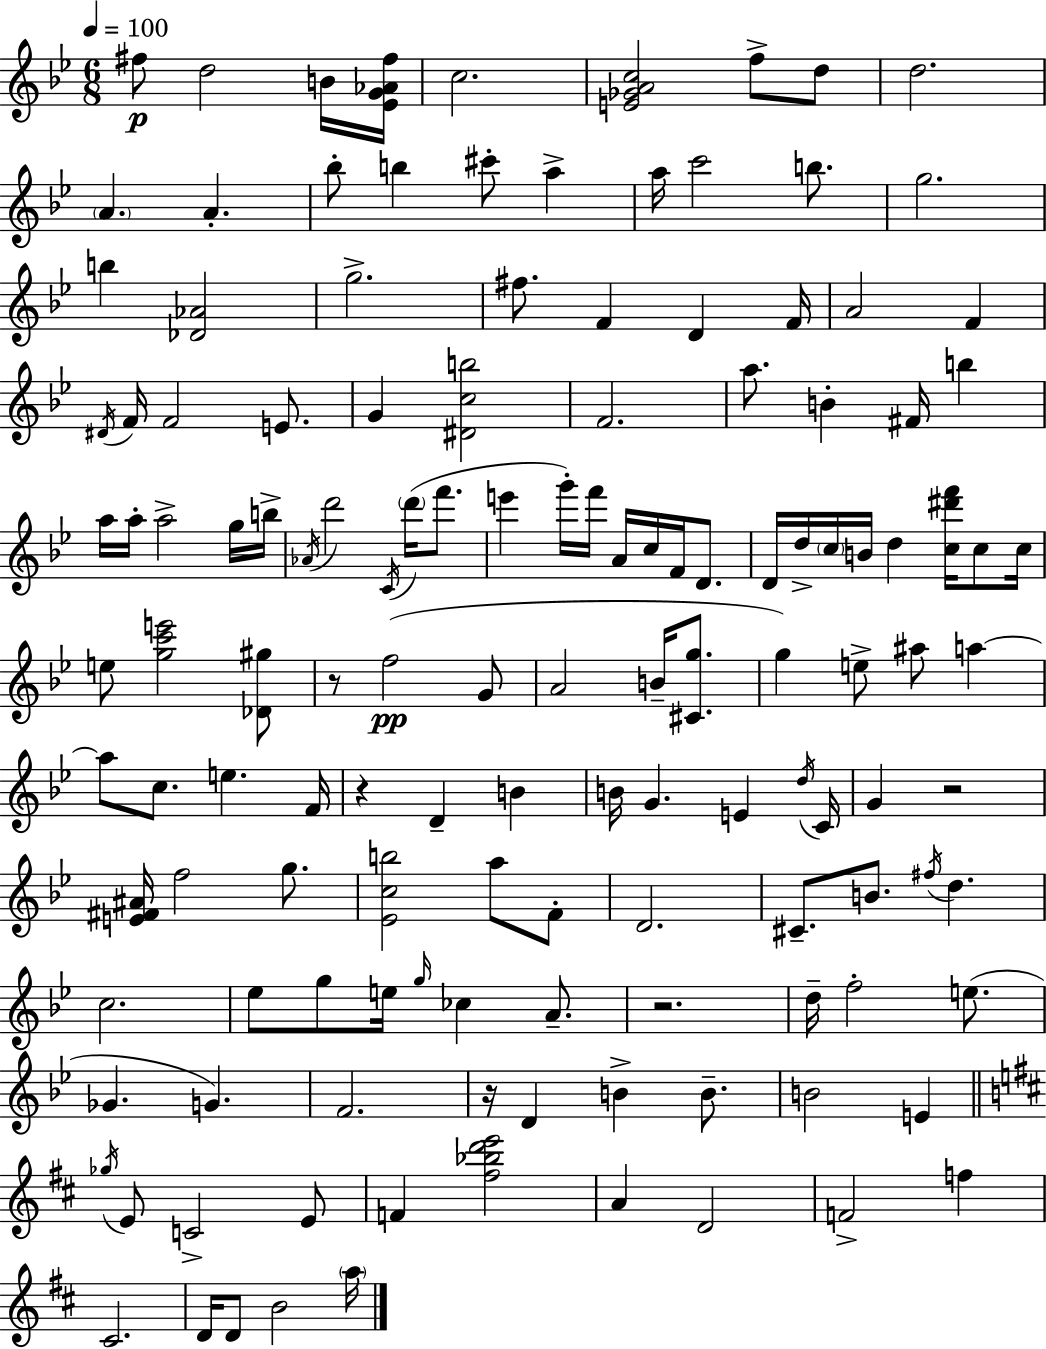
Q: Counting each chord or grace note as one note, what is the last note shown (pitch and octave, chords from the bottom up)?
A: A5